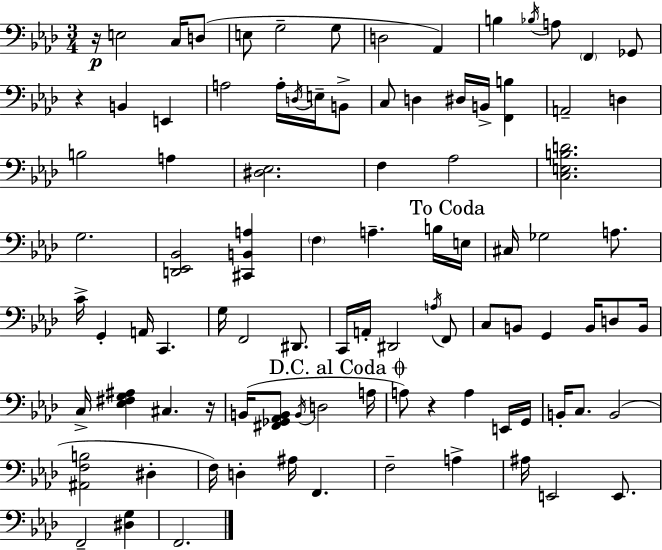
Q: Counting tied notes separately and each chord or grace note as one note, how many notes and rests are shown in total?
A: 94